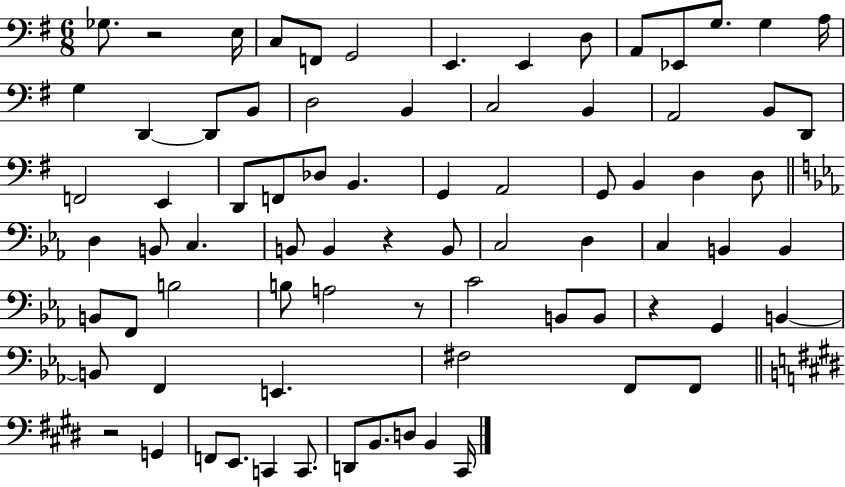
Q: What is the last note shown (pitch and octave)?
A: C#2